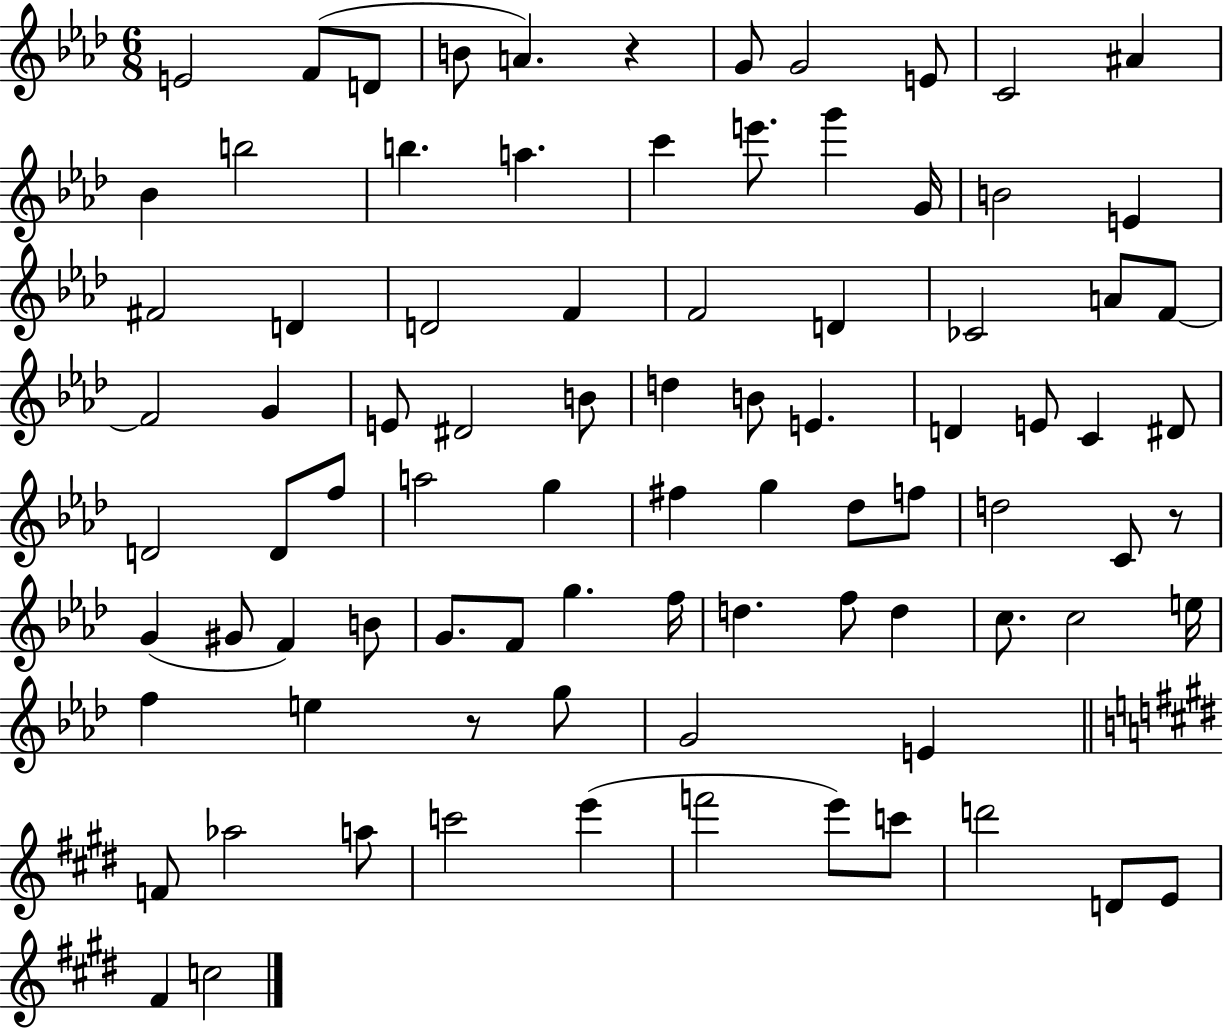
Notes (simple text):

E4/h F4/e D4/e B4/e A4/q. R/q G4/e G4/h E4/e C4/h A#4/q Bb4/q B5/h B5/q. A5/q. C6/q E6/e. G6/q G4/s B4/h E4/q F#4/h D4/q D4/h F4/q F4/h D4/q Cb4/h A4/e F4/e F4/h G4/q E4/e D#4/h B4/e D5/q B4/e E4/q. D4/q E4/e C4/q D#4/e D4/h D4/e F5/e A5/h G5/q F#5/q G5/q Db5/e F5/e D5/h C4/e R/e G4/q G#4/e F4/q B4/e G4/e. F4/e G5/q. F5/s D5/q. F5/e D5/q C5/e. C5/h E5/s F5/q E5/q R/e G5/e G4/h E4/q F4/e Ab5/h A5/e C6/h E6/q F6/h E6/e C6/e D6/h D4/e E4/e F#4/q C5/h